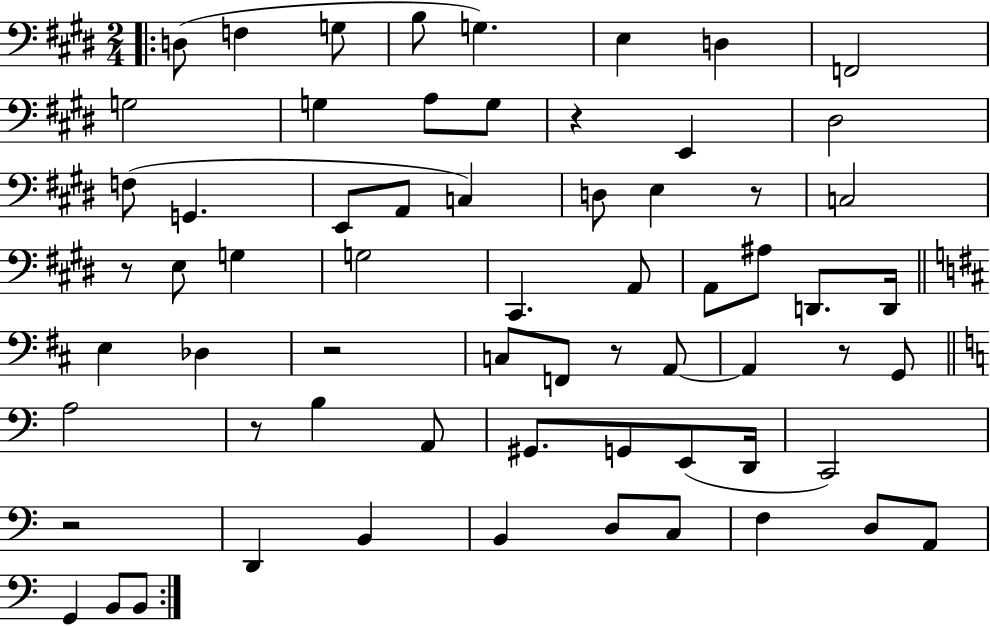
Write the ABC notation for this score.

X:1
T:
M:2/4
L:1/8
K:E clef=bass
|: (=D, =F,2 =G, | B, =G,3) | E,2 =D,2 | =F,,4 |
=G,4 | =G,2 A, =G, | z2 E,,2 | D,4 |
(=F, =G,,3 | E,, A,, =C,2) | =D, E,2 z | =C,4 |
z E, =G,2 | =G,4 | C,,3 A,, | A,, ^A, =D,,3/2 =D,,/2 ||
K:Bm clef=bass
E,2 _D,2 | z4 | =C, =F,, z A,,- | A,,2 z G,, ||
K:Am clef=bass
A,4 | z B,2 A,, | ^G,,3/2 =G,, (E,, D,,/2 | C,,4) |
z4 | D,,2 B,,2 | B,,2 D, C, | F,2 D, A,, |
G,,2 B,, B,, :|